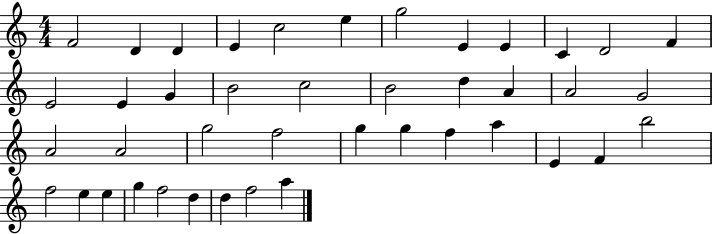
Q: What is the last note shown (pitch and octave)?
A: A5